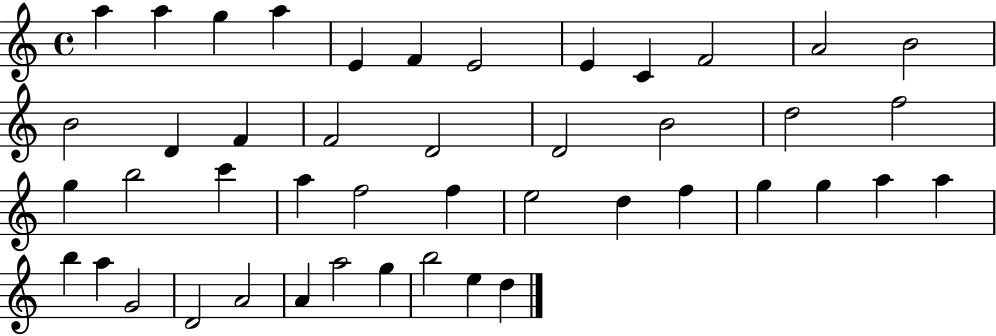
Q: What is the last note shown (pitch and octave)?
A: D5